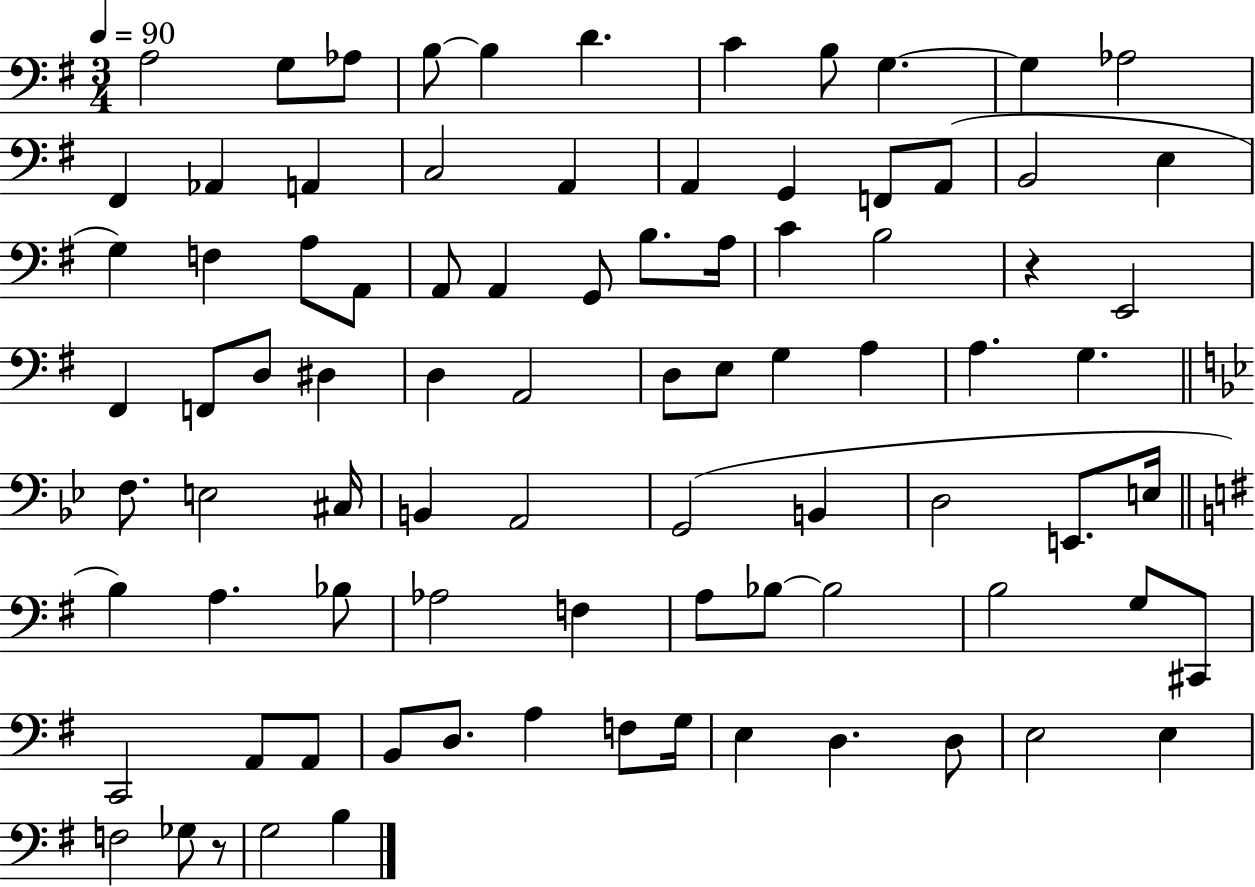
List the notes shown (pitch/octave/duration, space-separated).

A3/h G3/e Ab3/e B3/e B3/q D4/q. C4/q B3/e G3/q. G3/q Ab3/h F#2/q Ab2/q A2/q C3/h A2/q A2/q G2/q F2/e A2/e B2/h E3/q G3/q F3/q A3/e A2/e A2/e A2/q G2/e B3/e. A3/s C4/q B3/h R/q E2/h F#2/q F2/e D3/e D#3/q D3/q A2/h D3/e E3/e G3/q A3/q A3/q. G3/q. F3/e. E3/h C#3/s B2/q A2/h G2/h B2/q D3/h E2/e. E3/s B3/q A3/q. Bb3/e Ab3/h F3/q A3/e Bb3/e Bb3/h B3/h G3/e C#2/e C2/h A2/e A2/e B2/e D3/e. A3/q F3/e G3/s E3/q D3/q. D3/e E3/h E3/q F3/h Gb3/e R/e G3/h B3/q